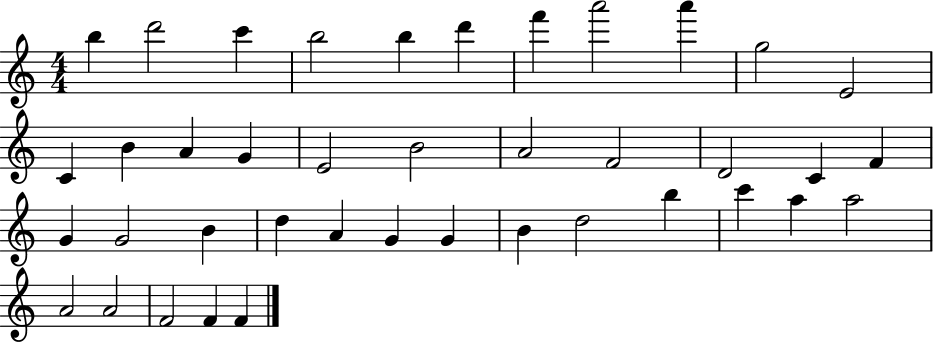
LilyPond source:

{
  \clef treble
  \numericTimeSignature
  \time 4/4
  \key c \major
  b''4 d'''2 c'''4 | b''2 b''4 d'''4 | f'''4 a'''2 a'''4 | g''2 e'2 | \break c'4 b'4 a'4 g'4 | e'2 b'2 | a'2 f'2 | d'2 c'4 f'4 | \break g'4 g'2 b'4 | d''4 a'4 g'4 g'4 | b'4 d''2 b''4 | c'''4 a''4 a''2 | \break a'2 a'2 | f'2 f'4 f'4 | \bar "|."
}